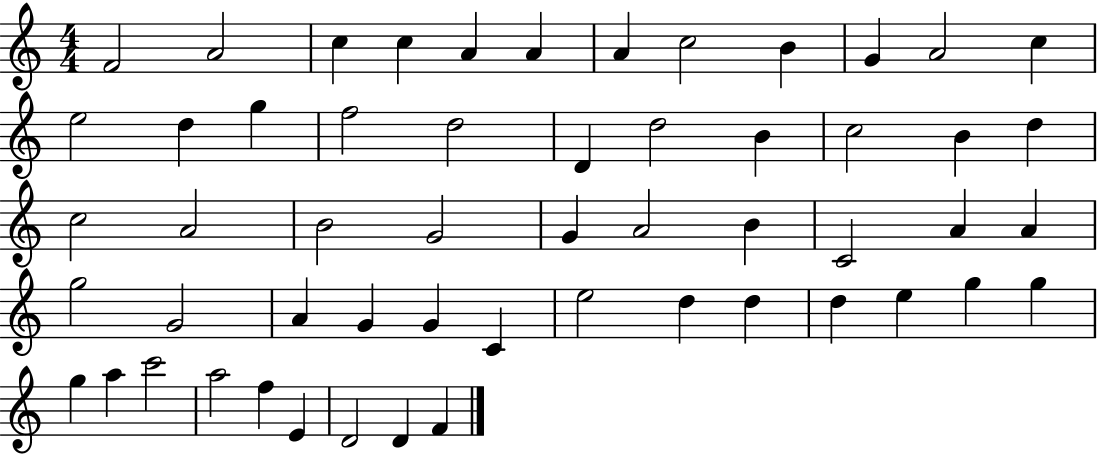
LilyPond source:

{
  \clef treble
  \numericTimeSignature
  \time 4/4
  \key c \major
  f'2 a'2 | c''4 c''4 a'4 a'4 | a'4 c''2 b'4 | g'4 a'2 c''4 | \break e''2 d''4 g''4 | f''2 d''2 | d'4 d''2 b'4 | c''2 b'4 d''4 | \break c''2 a'2 | b'2 g'2 | g'4 a'2 b'4 | c'2 a'4 a'4 | \break g''2 g'2 | a'4 g'4 g'4 c'4 | e''2 d''4 d''4 | d''4 e''4 g''4 g''4 | \break g''4 a''4 c'''2 | a''2 f''4 e'4 | d'2 d'4 f'4 | \bar "|."
}